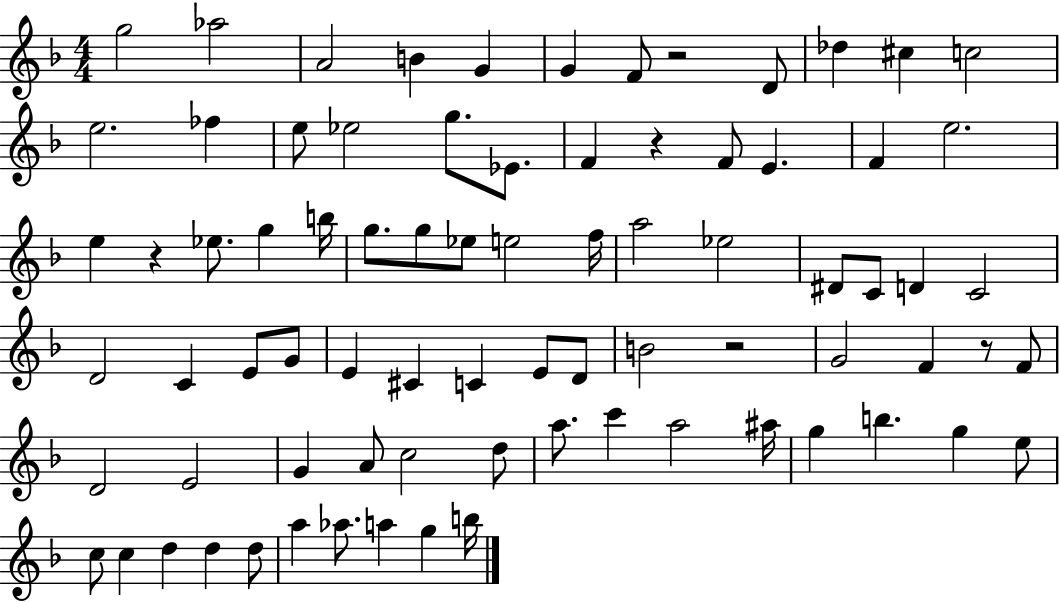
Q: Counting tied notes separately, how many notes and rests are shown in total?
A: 79